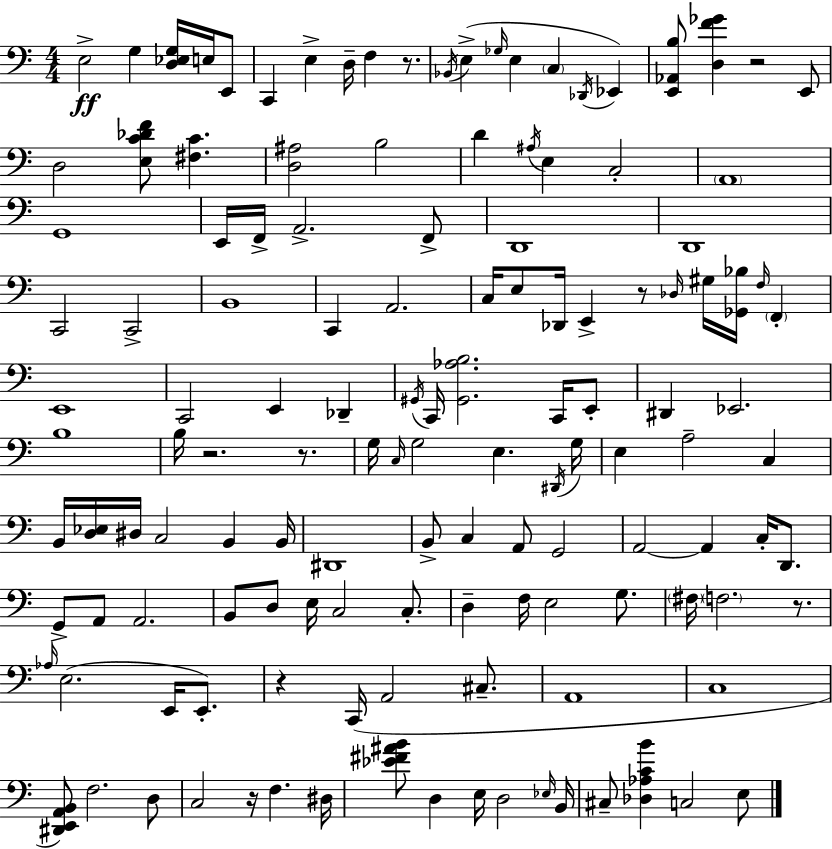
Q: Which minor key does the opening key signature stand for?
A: A minor